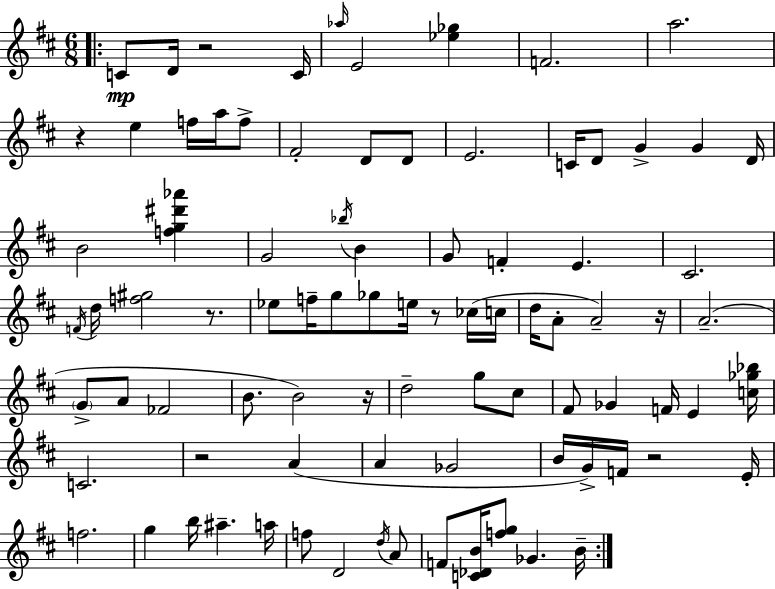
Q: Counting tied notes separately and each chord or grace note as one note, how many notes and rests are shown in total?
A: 87